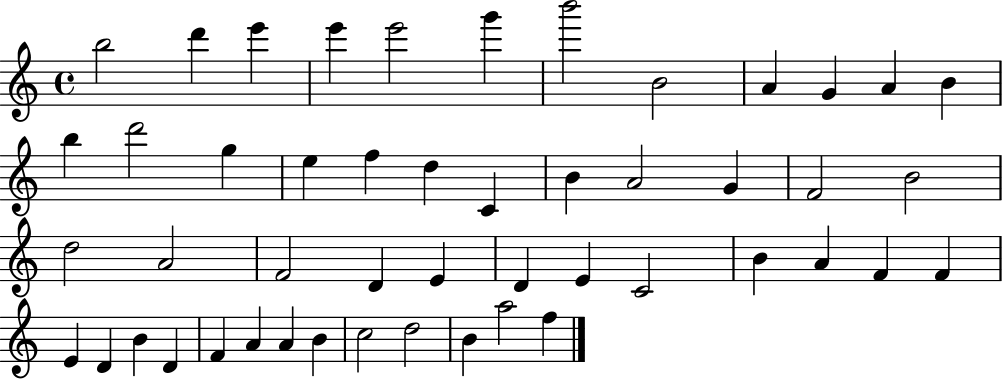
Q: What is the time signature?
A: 4/4